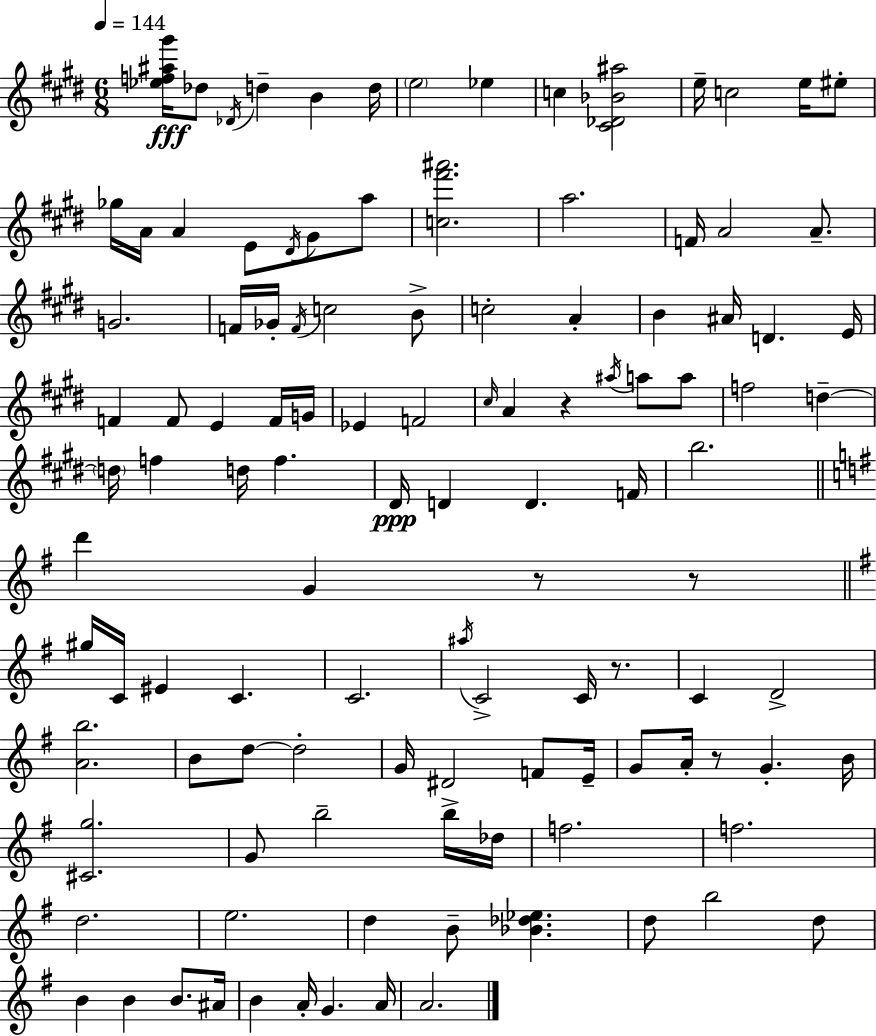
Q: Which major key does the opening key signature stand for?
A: E major